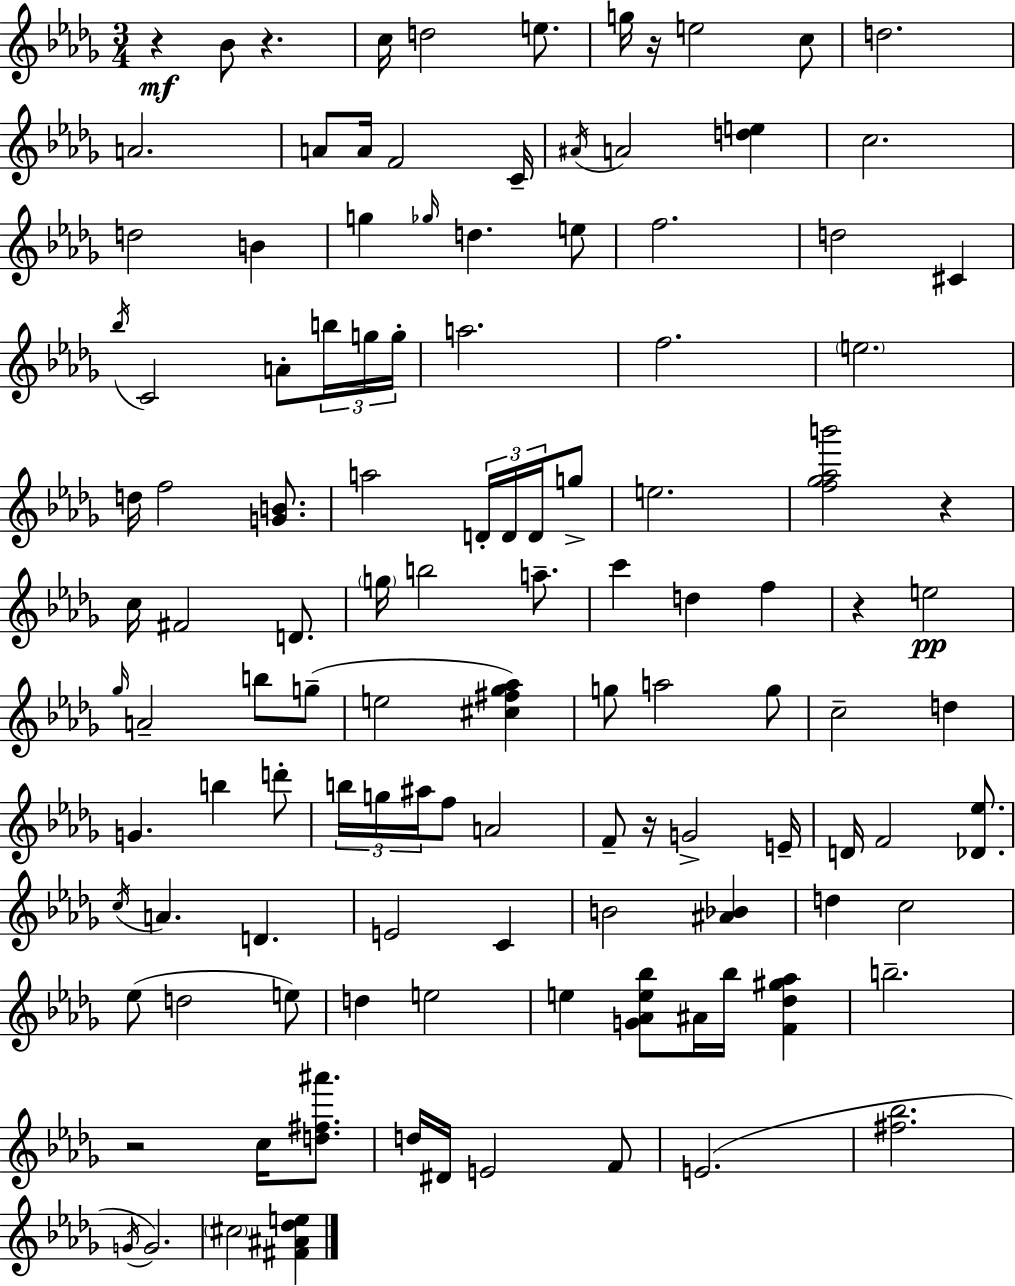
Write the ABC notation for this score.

X:1
T:
M:3/4
L:1/8
K:Bbm
!mf!z2 B z3 | c/2 =d4 =e3/2 | =g/2 z/2 =e4 c | =d6 |
=A6 | =A =A/2 F4 !tenuto!C/2 | {/^A/2} =A4 [=d=e]2 | c6 |
=d4 =B2 | =g2 {_g/2} =d3 =e | f6 | =d4 ^C2 |
{/b/2} C4 .=A (3=b/2 =g/2 .=g/2 | =a6 | f6 | =e6 |
=d/2 f4 [=G=B]3/2 | =a4 (3.=D/2 =D/2 =D/2 !accent!=g | =e6 | [fga=b']4 z2 |
c/2 ^F4 =D3/2 | =g/2 =b4 !tenuto!=a3/2 | c'2 =d2 f2 | z2 !pp!=e4 |
{g/2} !tenuto!=A4 =b (!tenuto!=g | =e4 [^c^fga]2) | =g =a4 =g | !tenuto!c4 =d2 |
=G3 =b2 .=d' | (3=b/2 =g/2 ^a/2 f =A4 | !tenuto!F z/2 !accent!=G4 !tenuto!=E/2 | =D/2 F4 [_De]3/2 |
{/c/2} =A3 =D3 | =E4 C2 | =B4 [^A_B]2 | =d2 c4 |
(e =d4 =e) | =d2 =e4 | =e2 [=GA=eb] ^A/2 b/2 [Fd^g_a]2 | !tenuto!=b6 |
z4 c/2 [=d^f^a']3/2 | =d/2 ^D/2 =E4 F | (=E6 | [^fb]6 |
{/=G/2} =G6) | ^c4 [^F^Ad=e]2 |]